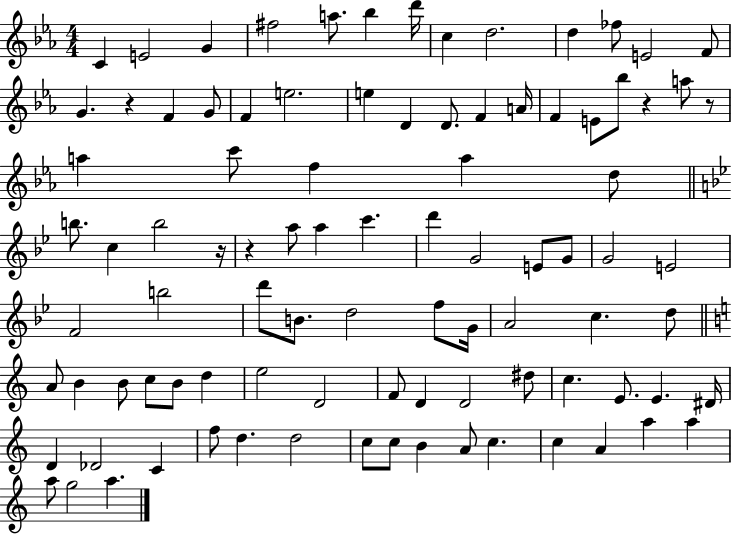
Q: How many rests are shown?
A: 5